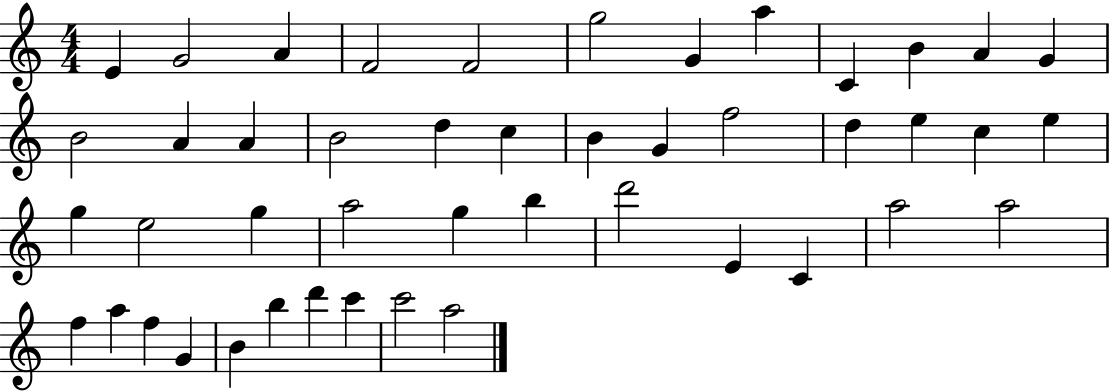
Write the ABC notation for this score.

X:1
T:
M:4/4
L:1/8
K:C
E2 G4 A2 | F4 F4 | g4 G2 a2 | C2 B2 A2 G2 |
B4 A2 A2 | B4 d2 c2 | B2 G2 f4 | d2 e2 c2 e2 |
g2 e4 g2 | a4 g2 b2 | d'4 E2 C2 | a4 a4 |
f2 a2 f2 G2 | B2 b2 d'2 c'2 | c'4 a4 |]